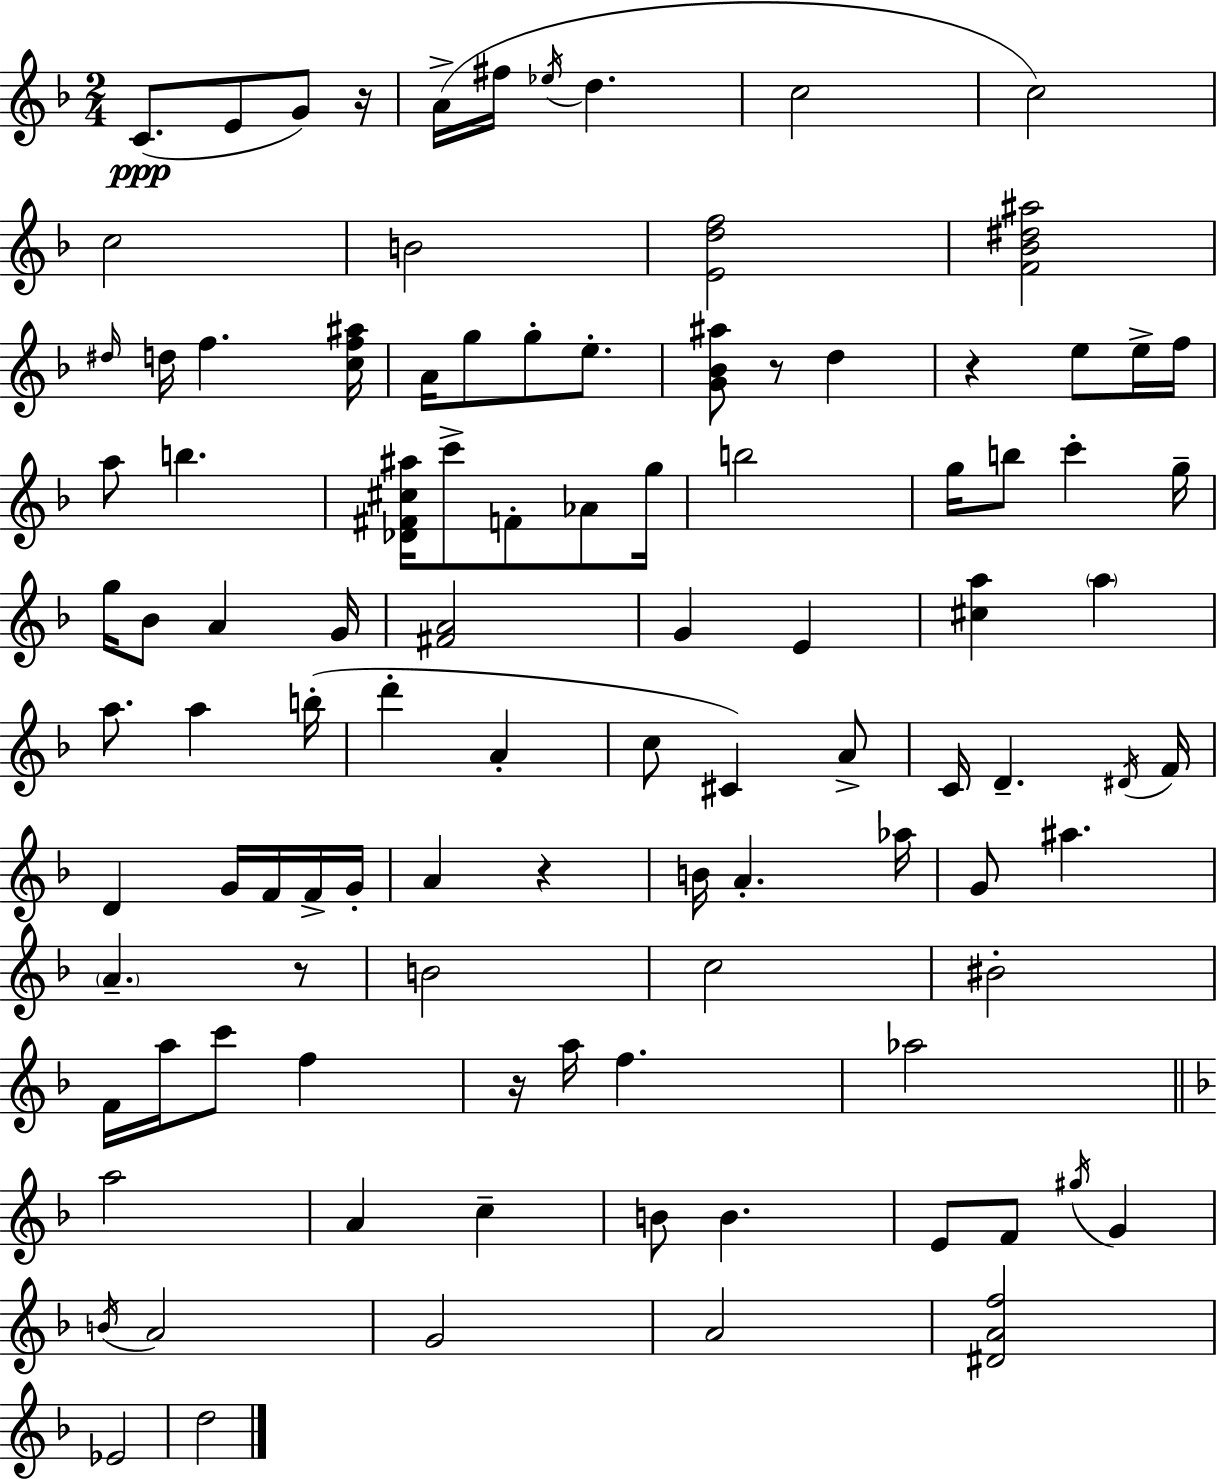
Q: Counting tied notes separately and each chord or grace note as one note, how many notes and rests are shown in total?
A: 103